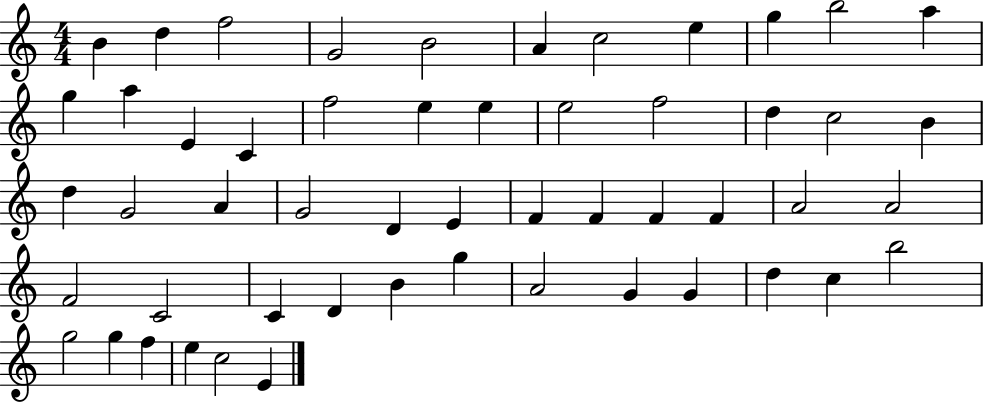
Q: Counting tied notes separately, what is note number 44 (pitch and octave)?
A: G4